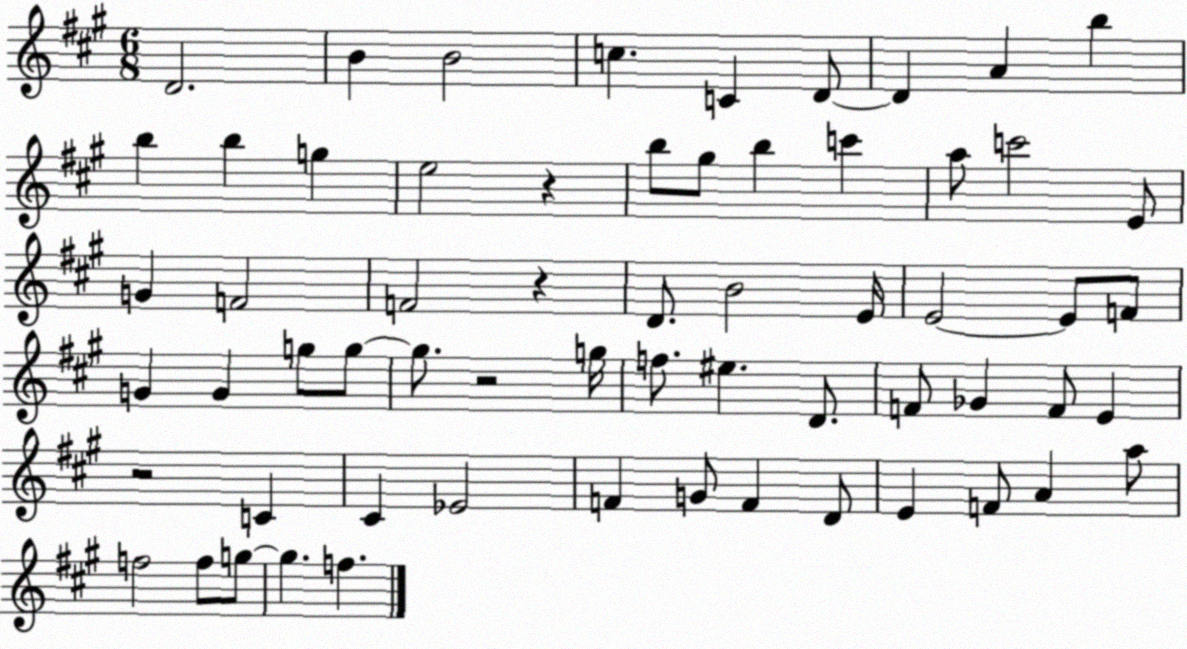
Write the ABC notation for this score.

X:1
T:
M:6/8
L:1/8
K:A
D6 | B2 B4 | =c3 =C2 D- | D2 A2 b2 |
b2 b2 =g2 | e4 z2 | b g b2 =c'2 | a =c'4 E |
=G2 =F4 | =F4 z2 | D3/2 B4 E/2 | E4- E =F |
=G2 =G2 =g =g- | =g3/2 z4 =g/2 | =f3/2 ^e3 D3/2 | =F _G2 =F E2 |
z4 =C2 | C2 _E4 | =F2 =G =F2 D | E2 =F A2 a |
=f4 =f =g- | =g3 =f3 |]